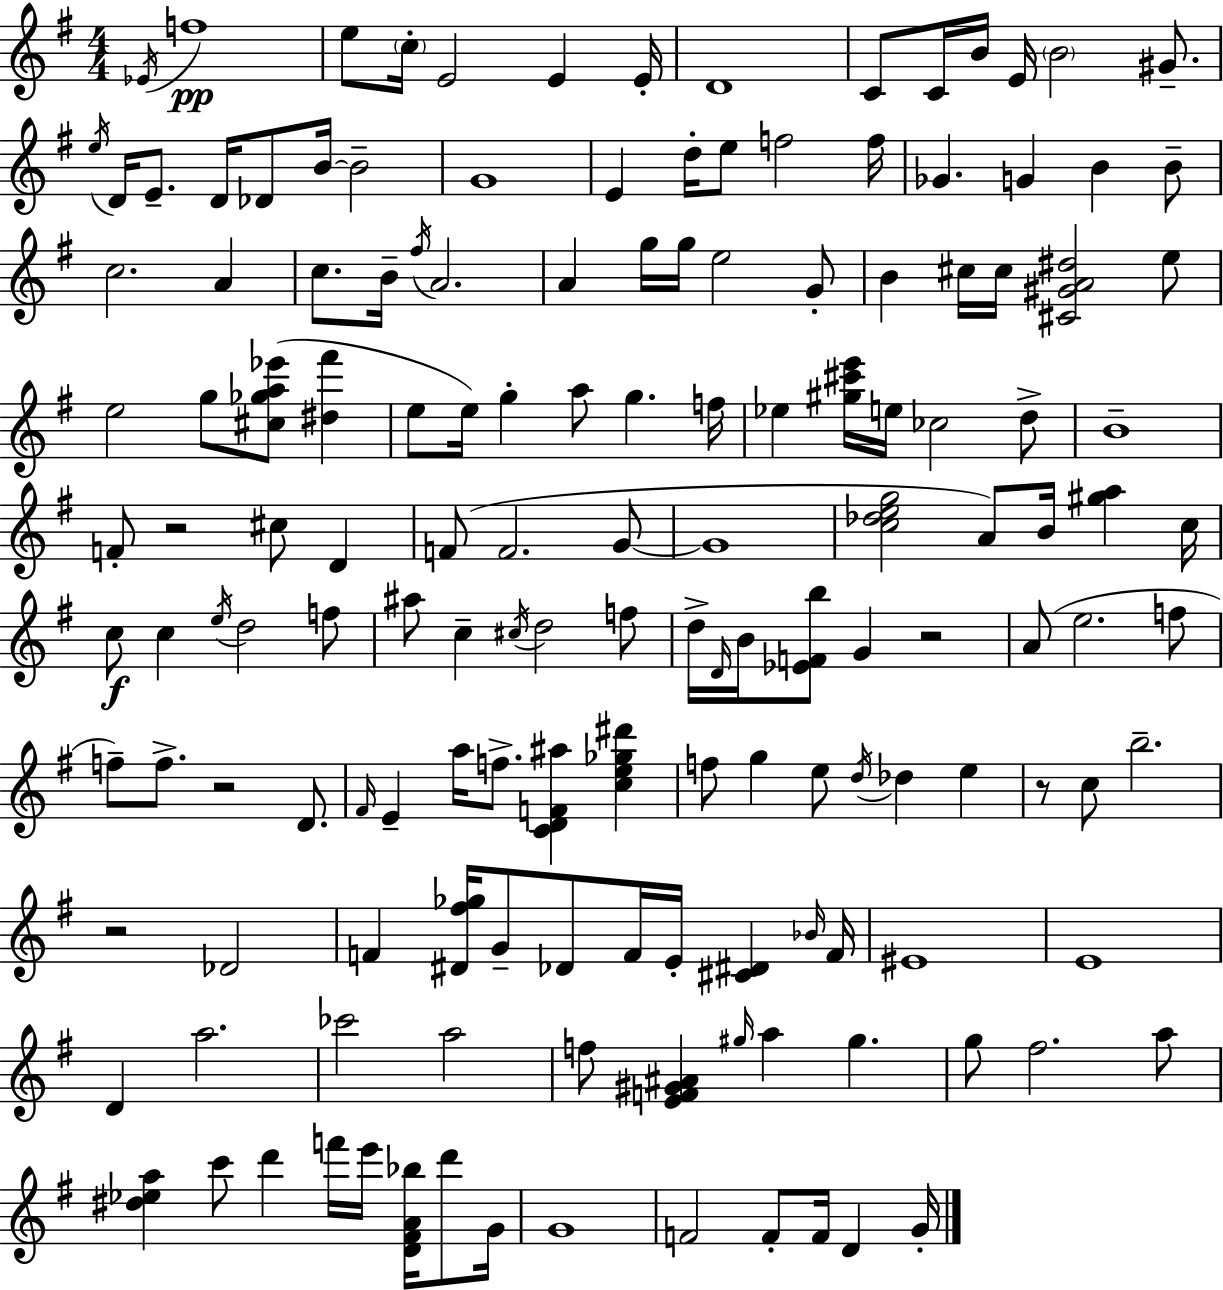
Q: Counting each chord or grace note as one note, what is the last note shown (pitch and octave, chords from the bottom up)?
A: G4